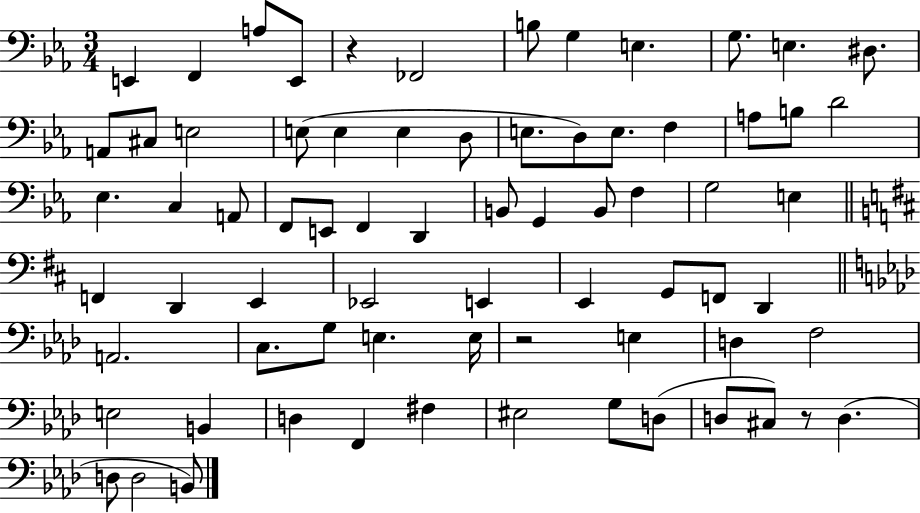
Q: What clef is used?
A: bass